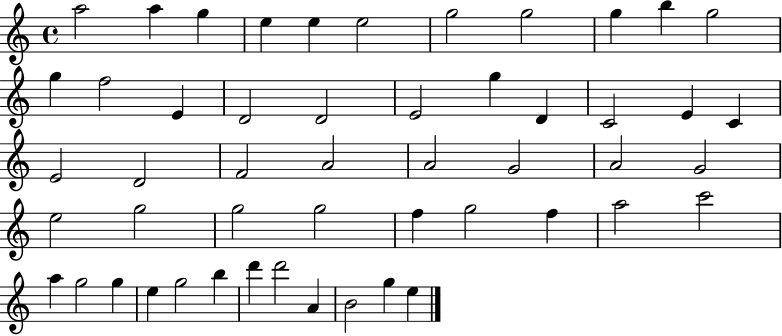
X:1
T:
M:C
L:1/8
K:C
a4 a2 g2 | e2 e2 e4 | g4 g4 | g2 b2 g4 |
g2 f4 E2 | D4 D4 | E4 g2 D2 | C4 E2 C2 |
E4 D4 | F4 A4 | A4 G4 | A4 G4 |
e4 g4 | g4 g4 | f2 g4 f2 | a4 c'4 |
a2 g4 g2 | e2 g4 b2 | d'2 d'4 A2 | B4 g2 e2 |]